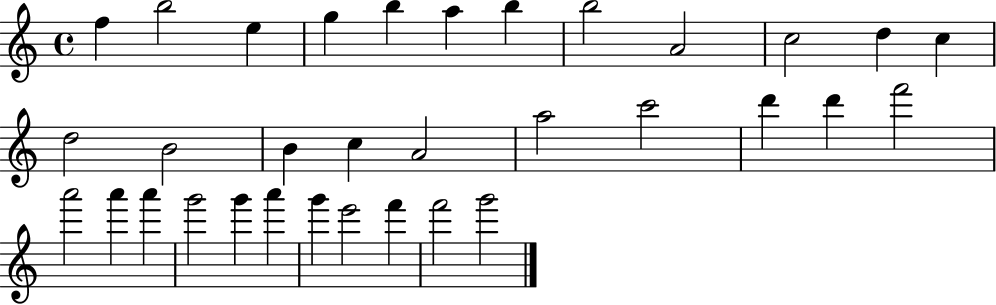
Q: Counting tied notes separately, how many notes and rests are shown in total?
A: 33